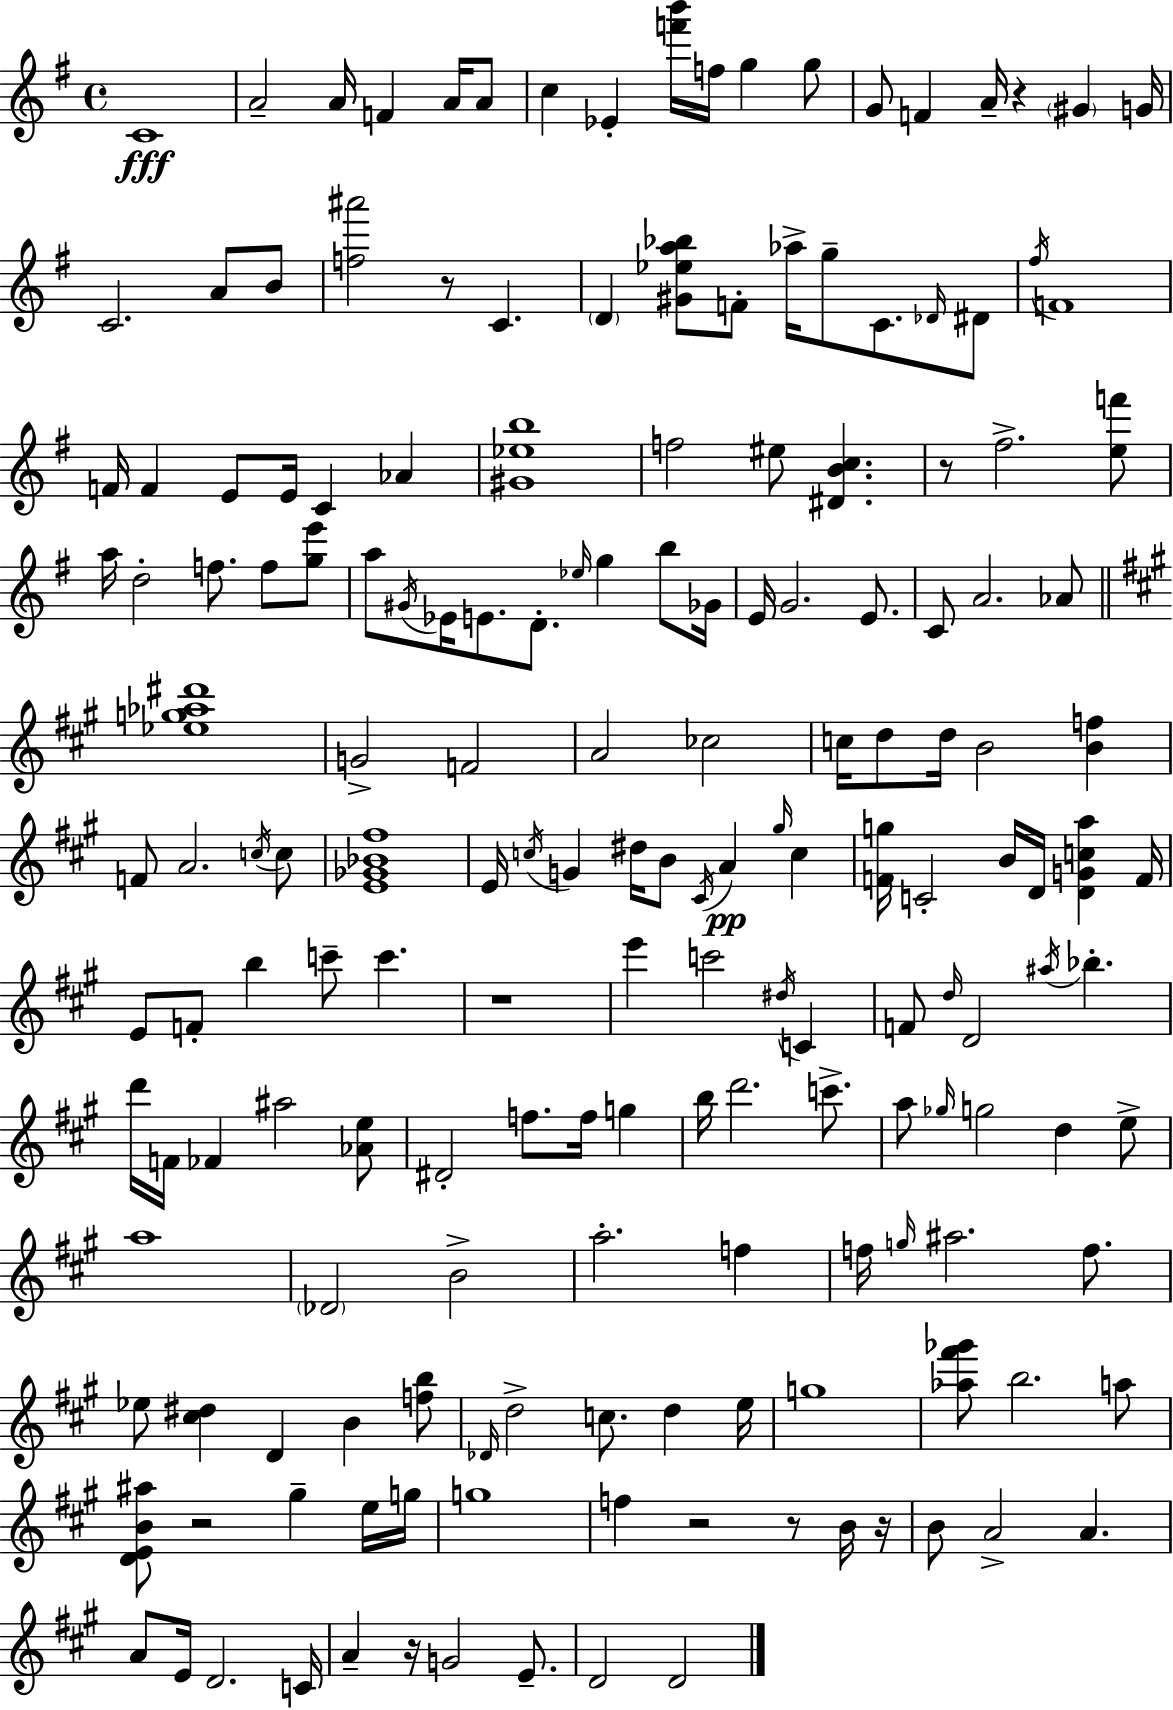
C4/w A4/h A4/s F4/q A4/s A4/e C5/q Eb4/q [F6,B6]/s F5/s G5/q G5/e G4/e F4/q A4/s R/q G#4/q G4/s C4/h. A4/e B4/e [F5,A#6]/h R/e C4/q. D4/q [G#4,Eb5,A5,Bb5]/e F4/e Ab5/s G5/e C4/e. {Db4/s} D#4/e {F#5/s} F4/w F4/s F4/q E4/e E4/s C4/q Ab4/q [G#4,Eb5,B5]/w F5/h E#5/e [D#4,B4,C5]/q. R/e F#5/h. [E5,F6]/e A5/s D5/h F5/e. F5/e [G5,E6]/e A5/e {G#4/s} Eb4/s E4/e. D4/e. {Eb5/s} G5/q B5/e Gb4/s E4/s G4/h. E4/e. C4/e A4/h. Ab4/e [Eb5,G5,Ab5,D#6]/w G4/h F4/h A4/h Cb5/h C5/s D5/e D5/s B4/h [B4,F5]/q F4/e A4/h. {C5/s} C5/e [E4,Gb4,Bb4,F#5]/w E4/s {C5/s} G4/q D#5/s B4/e {C#4/s} A4/q {G#5/s} C5/q [F4,G5]/s C4/h B4/s D4/s [D4,G4,C5,A5]/q F4/s E4/e F4/e B5/q C6/e C6/q. R/w E6/q C6/h {D#5/s} C4/q F4/e {D5/s} D4/h {A#5/s} Bb5/q. D6/s F4/s Fb4/q A#5/h [Ab4,E5]/e D#4/h F5/e. F5/s G5/q B5/s D6/h. C6/e. A5/e {Gb5/s} G5/h D5/q E5/e A5/w Db4/h B4/h A5/h. F5/q F5/s {G5/s} A#5/h. F5/e. Eb5/e [C#5,D#5]/q D4/q B4/q [F5,B5]/e {Db4/s} D5/h C5/e. D5/q E5/s G5/w [Ab5,F#6,Gb6]/e B5/h. A5/e [D4,E4,B4,A#5]/e R/h G#5/q E5/s G5/s G5/w F5/q R/h R/e B4/s R/s B4/e A4/h A4/q. A4/e E4/s D4/h. C4/s A4/q R/s G4/h E4/e. D4/h D4/h